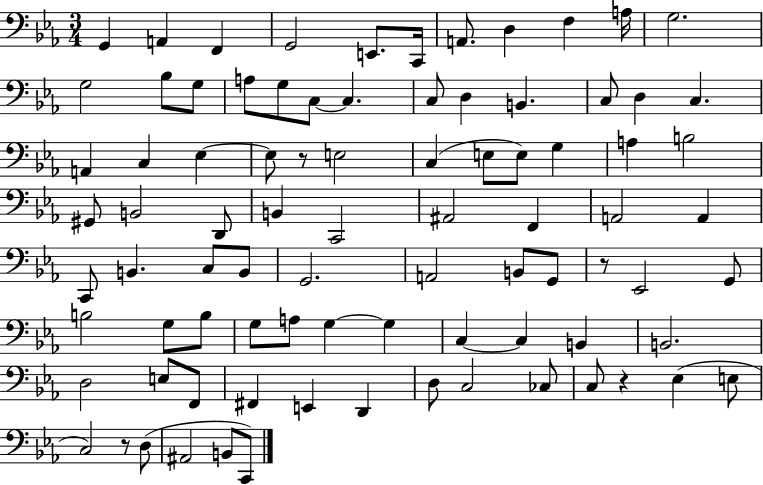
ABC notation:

X:1
T:
M:3/4
L:1/8
K:Eb clef=bass
G,,2 =A,,2 F,,2 | G,,4 =E,,3/2 C,,/2 | =A,,3/2 D,2 F,2 =A,/2 | G,6 |
G,4 B, G, | =A, G, C,- C,3 | C, D,2 =B,,3 | C, D,2 C,3 |
=A,,2 C,2 E,2- | E, z =E,4 | (C,2 =E, =E,) G,2 | =A,2 =B,4 |
^G,, =B,,4 D,, | =B,,2 C,,4 | ^A,,4 F,,2 | =A,,4 =A,,2 |
C,, =B,,3 C, =B,, | G,,6 | =A,,4 =B,, G,, | z E,,4 G,, |
=B,4 G, =B, | G, =A, G,2- G,2 | C,2- C,2 =B,,2 | =B,,6 |
D,4 =E, F,, | ^F,,2 =E,,2 D,,2 | D, C,4 _C, | C, z2 (E,2 =E, |
C,4) z (D, | ^A,,4 =B,, C,,) |]